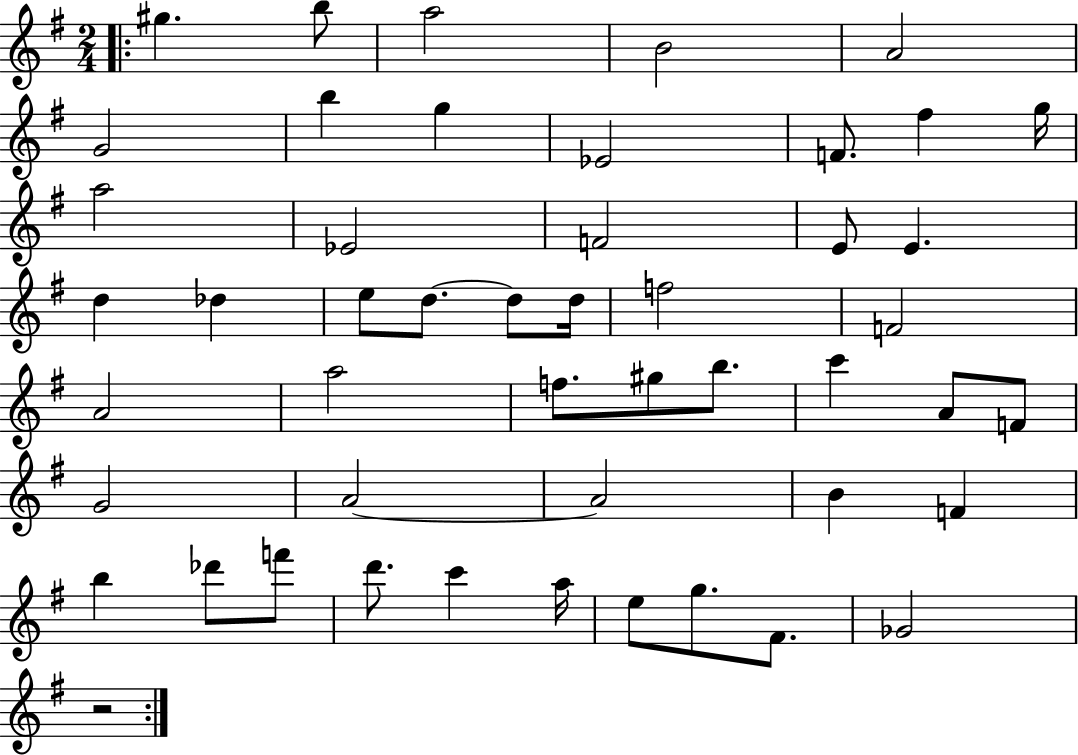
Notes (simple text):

G#5/q. B5/e A5/h B4/h A4/h G4/h B5/q G5/q Eb4/h F4/e. F#5/q G5/s A5/h Eb4/h F4/h E4/e E4/q. D5/q Db5/q E5/e D5/e. D5/e D5/s F5/h F4/h A4/h A5/h F5/e. G#5/e B5/e. C6/q A4/e F4/e G4/h A4/h A4/h B4/q F4/q B5/q Db6/e F6/e D6/e. C6/q A5/s E5/e G5/e. F#4/e. Gb4/h R/h